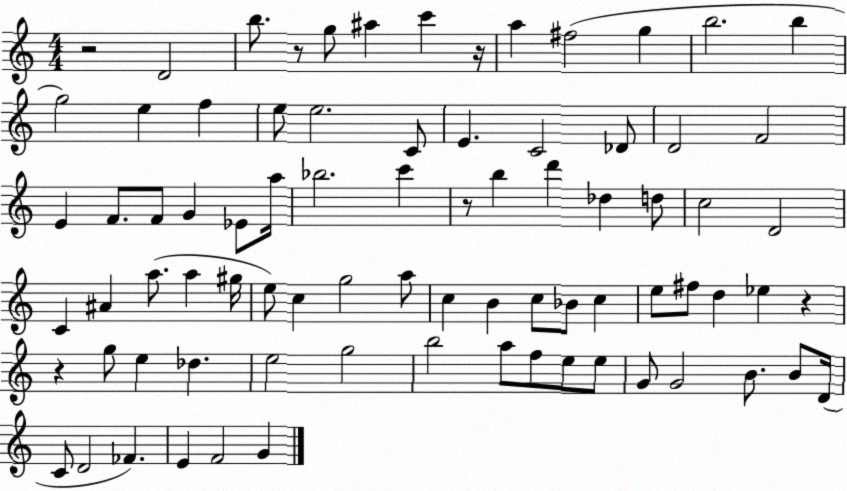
X:1
T:
M:4/4
L:1/8
K:C
z4 D4 | b3/2 z g ^a2 c'2 z/2 | a2 (^f4 g2 | b6 b2 |
g4) e2 f2 | e e6 C | E3 C4 _D | D4 F4 |
E2 F3/2 F G2 _E a/2 | _b6 c'2 | z b2 d'2 _d2 =d | c4 D4 |
C2 ^A2 (=a3/2 =a2 ^g/2 | e) c2 g4 a | c2 B2 c _B c2 | e ^f d2 _e2 z2 |
z2 g e2 _d3 | e4 g4 | b4 a f e e | G G4 B3/2 B (D/2 |
C D4 _F3) | E2 F4 G2 |]